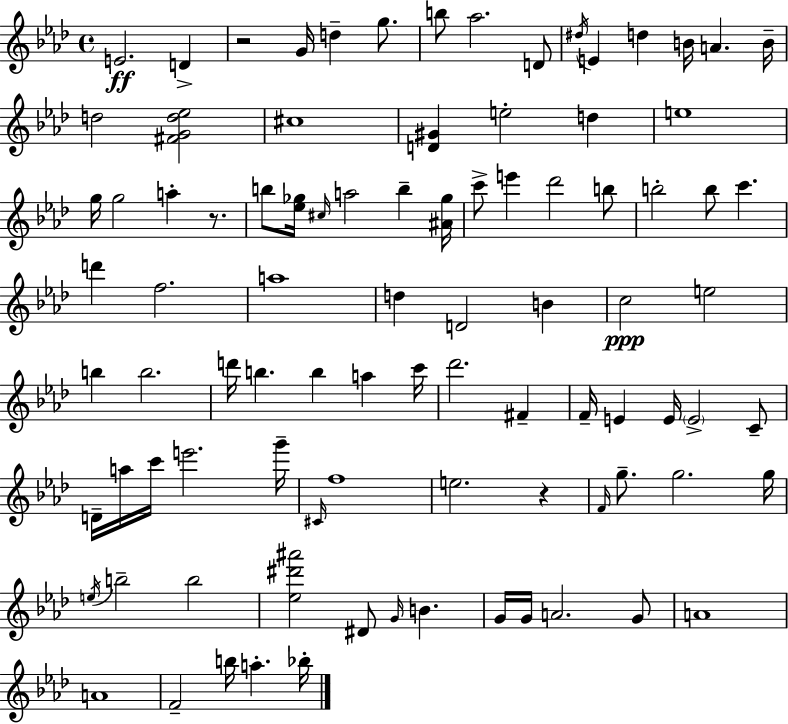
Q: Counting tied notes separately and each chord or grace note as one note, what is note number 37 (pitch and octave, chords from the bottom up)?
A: C6